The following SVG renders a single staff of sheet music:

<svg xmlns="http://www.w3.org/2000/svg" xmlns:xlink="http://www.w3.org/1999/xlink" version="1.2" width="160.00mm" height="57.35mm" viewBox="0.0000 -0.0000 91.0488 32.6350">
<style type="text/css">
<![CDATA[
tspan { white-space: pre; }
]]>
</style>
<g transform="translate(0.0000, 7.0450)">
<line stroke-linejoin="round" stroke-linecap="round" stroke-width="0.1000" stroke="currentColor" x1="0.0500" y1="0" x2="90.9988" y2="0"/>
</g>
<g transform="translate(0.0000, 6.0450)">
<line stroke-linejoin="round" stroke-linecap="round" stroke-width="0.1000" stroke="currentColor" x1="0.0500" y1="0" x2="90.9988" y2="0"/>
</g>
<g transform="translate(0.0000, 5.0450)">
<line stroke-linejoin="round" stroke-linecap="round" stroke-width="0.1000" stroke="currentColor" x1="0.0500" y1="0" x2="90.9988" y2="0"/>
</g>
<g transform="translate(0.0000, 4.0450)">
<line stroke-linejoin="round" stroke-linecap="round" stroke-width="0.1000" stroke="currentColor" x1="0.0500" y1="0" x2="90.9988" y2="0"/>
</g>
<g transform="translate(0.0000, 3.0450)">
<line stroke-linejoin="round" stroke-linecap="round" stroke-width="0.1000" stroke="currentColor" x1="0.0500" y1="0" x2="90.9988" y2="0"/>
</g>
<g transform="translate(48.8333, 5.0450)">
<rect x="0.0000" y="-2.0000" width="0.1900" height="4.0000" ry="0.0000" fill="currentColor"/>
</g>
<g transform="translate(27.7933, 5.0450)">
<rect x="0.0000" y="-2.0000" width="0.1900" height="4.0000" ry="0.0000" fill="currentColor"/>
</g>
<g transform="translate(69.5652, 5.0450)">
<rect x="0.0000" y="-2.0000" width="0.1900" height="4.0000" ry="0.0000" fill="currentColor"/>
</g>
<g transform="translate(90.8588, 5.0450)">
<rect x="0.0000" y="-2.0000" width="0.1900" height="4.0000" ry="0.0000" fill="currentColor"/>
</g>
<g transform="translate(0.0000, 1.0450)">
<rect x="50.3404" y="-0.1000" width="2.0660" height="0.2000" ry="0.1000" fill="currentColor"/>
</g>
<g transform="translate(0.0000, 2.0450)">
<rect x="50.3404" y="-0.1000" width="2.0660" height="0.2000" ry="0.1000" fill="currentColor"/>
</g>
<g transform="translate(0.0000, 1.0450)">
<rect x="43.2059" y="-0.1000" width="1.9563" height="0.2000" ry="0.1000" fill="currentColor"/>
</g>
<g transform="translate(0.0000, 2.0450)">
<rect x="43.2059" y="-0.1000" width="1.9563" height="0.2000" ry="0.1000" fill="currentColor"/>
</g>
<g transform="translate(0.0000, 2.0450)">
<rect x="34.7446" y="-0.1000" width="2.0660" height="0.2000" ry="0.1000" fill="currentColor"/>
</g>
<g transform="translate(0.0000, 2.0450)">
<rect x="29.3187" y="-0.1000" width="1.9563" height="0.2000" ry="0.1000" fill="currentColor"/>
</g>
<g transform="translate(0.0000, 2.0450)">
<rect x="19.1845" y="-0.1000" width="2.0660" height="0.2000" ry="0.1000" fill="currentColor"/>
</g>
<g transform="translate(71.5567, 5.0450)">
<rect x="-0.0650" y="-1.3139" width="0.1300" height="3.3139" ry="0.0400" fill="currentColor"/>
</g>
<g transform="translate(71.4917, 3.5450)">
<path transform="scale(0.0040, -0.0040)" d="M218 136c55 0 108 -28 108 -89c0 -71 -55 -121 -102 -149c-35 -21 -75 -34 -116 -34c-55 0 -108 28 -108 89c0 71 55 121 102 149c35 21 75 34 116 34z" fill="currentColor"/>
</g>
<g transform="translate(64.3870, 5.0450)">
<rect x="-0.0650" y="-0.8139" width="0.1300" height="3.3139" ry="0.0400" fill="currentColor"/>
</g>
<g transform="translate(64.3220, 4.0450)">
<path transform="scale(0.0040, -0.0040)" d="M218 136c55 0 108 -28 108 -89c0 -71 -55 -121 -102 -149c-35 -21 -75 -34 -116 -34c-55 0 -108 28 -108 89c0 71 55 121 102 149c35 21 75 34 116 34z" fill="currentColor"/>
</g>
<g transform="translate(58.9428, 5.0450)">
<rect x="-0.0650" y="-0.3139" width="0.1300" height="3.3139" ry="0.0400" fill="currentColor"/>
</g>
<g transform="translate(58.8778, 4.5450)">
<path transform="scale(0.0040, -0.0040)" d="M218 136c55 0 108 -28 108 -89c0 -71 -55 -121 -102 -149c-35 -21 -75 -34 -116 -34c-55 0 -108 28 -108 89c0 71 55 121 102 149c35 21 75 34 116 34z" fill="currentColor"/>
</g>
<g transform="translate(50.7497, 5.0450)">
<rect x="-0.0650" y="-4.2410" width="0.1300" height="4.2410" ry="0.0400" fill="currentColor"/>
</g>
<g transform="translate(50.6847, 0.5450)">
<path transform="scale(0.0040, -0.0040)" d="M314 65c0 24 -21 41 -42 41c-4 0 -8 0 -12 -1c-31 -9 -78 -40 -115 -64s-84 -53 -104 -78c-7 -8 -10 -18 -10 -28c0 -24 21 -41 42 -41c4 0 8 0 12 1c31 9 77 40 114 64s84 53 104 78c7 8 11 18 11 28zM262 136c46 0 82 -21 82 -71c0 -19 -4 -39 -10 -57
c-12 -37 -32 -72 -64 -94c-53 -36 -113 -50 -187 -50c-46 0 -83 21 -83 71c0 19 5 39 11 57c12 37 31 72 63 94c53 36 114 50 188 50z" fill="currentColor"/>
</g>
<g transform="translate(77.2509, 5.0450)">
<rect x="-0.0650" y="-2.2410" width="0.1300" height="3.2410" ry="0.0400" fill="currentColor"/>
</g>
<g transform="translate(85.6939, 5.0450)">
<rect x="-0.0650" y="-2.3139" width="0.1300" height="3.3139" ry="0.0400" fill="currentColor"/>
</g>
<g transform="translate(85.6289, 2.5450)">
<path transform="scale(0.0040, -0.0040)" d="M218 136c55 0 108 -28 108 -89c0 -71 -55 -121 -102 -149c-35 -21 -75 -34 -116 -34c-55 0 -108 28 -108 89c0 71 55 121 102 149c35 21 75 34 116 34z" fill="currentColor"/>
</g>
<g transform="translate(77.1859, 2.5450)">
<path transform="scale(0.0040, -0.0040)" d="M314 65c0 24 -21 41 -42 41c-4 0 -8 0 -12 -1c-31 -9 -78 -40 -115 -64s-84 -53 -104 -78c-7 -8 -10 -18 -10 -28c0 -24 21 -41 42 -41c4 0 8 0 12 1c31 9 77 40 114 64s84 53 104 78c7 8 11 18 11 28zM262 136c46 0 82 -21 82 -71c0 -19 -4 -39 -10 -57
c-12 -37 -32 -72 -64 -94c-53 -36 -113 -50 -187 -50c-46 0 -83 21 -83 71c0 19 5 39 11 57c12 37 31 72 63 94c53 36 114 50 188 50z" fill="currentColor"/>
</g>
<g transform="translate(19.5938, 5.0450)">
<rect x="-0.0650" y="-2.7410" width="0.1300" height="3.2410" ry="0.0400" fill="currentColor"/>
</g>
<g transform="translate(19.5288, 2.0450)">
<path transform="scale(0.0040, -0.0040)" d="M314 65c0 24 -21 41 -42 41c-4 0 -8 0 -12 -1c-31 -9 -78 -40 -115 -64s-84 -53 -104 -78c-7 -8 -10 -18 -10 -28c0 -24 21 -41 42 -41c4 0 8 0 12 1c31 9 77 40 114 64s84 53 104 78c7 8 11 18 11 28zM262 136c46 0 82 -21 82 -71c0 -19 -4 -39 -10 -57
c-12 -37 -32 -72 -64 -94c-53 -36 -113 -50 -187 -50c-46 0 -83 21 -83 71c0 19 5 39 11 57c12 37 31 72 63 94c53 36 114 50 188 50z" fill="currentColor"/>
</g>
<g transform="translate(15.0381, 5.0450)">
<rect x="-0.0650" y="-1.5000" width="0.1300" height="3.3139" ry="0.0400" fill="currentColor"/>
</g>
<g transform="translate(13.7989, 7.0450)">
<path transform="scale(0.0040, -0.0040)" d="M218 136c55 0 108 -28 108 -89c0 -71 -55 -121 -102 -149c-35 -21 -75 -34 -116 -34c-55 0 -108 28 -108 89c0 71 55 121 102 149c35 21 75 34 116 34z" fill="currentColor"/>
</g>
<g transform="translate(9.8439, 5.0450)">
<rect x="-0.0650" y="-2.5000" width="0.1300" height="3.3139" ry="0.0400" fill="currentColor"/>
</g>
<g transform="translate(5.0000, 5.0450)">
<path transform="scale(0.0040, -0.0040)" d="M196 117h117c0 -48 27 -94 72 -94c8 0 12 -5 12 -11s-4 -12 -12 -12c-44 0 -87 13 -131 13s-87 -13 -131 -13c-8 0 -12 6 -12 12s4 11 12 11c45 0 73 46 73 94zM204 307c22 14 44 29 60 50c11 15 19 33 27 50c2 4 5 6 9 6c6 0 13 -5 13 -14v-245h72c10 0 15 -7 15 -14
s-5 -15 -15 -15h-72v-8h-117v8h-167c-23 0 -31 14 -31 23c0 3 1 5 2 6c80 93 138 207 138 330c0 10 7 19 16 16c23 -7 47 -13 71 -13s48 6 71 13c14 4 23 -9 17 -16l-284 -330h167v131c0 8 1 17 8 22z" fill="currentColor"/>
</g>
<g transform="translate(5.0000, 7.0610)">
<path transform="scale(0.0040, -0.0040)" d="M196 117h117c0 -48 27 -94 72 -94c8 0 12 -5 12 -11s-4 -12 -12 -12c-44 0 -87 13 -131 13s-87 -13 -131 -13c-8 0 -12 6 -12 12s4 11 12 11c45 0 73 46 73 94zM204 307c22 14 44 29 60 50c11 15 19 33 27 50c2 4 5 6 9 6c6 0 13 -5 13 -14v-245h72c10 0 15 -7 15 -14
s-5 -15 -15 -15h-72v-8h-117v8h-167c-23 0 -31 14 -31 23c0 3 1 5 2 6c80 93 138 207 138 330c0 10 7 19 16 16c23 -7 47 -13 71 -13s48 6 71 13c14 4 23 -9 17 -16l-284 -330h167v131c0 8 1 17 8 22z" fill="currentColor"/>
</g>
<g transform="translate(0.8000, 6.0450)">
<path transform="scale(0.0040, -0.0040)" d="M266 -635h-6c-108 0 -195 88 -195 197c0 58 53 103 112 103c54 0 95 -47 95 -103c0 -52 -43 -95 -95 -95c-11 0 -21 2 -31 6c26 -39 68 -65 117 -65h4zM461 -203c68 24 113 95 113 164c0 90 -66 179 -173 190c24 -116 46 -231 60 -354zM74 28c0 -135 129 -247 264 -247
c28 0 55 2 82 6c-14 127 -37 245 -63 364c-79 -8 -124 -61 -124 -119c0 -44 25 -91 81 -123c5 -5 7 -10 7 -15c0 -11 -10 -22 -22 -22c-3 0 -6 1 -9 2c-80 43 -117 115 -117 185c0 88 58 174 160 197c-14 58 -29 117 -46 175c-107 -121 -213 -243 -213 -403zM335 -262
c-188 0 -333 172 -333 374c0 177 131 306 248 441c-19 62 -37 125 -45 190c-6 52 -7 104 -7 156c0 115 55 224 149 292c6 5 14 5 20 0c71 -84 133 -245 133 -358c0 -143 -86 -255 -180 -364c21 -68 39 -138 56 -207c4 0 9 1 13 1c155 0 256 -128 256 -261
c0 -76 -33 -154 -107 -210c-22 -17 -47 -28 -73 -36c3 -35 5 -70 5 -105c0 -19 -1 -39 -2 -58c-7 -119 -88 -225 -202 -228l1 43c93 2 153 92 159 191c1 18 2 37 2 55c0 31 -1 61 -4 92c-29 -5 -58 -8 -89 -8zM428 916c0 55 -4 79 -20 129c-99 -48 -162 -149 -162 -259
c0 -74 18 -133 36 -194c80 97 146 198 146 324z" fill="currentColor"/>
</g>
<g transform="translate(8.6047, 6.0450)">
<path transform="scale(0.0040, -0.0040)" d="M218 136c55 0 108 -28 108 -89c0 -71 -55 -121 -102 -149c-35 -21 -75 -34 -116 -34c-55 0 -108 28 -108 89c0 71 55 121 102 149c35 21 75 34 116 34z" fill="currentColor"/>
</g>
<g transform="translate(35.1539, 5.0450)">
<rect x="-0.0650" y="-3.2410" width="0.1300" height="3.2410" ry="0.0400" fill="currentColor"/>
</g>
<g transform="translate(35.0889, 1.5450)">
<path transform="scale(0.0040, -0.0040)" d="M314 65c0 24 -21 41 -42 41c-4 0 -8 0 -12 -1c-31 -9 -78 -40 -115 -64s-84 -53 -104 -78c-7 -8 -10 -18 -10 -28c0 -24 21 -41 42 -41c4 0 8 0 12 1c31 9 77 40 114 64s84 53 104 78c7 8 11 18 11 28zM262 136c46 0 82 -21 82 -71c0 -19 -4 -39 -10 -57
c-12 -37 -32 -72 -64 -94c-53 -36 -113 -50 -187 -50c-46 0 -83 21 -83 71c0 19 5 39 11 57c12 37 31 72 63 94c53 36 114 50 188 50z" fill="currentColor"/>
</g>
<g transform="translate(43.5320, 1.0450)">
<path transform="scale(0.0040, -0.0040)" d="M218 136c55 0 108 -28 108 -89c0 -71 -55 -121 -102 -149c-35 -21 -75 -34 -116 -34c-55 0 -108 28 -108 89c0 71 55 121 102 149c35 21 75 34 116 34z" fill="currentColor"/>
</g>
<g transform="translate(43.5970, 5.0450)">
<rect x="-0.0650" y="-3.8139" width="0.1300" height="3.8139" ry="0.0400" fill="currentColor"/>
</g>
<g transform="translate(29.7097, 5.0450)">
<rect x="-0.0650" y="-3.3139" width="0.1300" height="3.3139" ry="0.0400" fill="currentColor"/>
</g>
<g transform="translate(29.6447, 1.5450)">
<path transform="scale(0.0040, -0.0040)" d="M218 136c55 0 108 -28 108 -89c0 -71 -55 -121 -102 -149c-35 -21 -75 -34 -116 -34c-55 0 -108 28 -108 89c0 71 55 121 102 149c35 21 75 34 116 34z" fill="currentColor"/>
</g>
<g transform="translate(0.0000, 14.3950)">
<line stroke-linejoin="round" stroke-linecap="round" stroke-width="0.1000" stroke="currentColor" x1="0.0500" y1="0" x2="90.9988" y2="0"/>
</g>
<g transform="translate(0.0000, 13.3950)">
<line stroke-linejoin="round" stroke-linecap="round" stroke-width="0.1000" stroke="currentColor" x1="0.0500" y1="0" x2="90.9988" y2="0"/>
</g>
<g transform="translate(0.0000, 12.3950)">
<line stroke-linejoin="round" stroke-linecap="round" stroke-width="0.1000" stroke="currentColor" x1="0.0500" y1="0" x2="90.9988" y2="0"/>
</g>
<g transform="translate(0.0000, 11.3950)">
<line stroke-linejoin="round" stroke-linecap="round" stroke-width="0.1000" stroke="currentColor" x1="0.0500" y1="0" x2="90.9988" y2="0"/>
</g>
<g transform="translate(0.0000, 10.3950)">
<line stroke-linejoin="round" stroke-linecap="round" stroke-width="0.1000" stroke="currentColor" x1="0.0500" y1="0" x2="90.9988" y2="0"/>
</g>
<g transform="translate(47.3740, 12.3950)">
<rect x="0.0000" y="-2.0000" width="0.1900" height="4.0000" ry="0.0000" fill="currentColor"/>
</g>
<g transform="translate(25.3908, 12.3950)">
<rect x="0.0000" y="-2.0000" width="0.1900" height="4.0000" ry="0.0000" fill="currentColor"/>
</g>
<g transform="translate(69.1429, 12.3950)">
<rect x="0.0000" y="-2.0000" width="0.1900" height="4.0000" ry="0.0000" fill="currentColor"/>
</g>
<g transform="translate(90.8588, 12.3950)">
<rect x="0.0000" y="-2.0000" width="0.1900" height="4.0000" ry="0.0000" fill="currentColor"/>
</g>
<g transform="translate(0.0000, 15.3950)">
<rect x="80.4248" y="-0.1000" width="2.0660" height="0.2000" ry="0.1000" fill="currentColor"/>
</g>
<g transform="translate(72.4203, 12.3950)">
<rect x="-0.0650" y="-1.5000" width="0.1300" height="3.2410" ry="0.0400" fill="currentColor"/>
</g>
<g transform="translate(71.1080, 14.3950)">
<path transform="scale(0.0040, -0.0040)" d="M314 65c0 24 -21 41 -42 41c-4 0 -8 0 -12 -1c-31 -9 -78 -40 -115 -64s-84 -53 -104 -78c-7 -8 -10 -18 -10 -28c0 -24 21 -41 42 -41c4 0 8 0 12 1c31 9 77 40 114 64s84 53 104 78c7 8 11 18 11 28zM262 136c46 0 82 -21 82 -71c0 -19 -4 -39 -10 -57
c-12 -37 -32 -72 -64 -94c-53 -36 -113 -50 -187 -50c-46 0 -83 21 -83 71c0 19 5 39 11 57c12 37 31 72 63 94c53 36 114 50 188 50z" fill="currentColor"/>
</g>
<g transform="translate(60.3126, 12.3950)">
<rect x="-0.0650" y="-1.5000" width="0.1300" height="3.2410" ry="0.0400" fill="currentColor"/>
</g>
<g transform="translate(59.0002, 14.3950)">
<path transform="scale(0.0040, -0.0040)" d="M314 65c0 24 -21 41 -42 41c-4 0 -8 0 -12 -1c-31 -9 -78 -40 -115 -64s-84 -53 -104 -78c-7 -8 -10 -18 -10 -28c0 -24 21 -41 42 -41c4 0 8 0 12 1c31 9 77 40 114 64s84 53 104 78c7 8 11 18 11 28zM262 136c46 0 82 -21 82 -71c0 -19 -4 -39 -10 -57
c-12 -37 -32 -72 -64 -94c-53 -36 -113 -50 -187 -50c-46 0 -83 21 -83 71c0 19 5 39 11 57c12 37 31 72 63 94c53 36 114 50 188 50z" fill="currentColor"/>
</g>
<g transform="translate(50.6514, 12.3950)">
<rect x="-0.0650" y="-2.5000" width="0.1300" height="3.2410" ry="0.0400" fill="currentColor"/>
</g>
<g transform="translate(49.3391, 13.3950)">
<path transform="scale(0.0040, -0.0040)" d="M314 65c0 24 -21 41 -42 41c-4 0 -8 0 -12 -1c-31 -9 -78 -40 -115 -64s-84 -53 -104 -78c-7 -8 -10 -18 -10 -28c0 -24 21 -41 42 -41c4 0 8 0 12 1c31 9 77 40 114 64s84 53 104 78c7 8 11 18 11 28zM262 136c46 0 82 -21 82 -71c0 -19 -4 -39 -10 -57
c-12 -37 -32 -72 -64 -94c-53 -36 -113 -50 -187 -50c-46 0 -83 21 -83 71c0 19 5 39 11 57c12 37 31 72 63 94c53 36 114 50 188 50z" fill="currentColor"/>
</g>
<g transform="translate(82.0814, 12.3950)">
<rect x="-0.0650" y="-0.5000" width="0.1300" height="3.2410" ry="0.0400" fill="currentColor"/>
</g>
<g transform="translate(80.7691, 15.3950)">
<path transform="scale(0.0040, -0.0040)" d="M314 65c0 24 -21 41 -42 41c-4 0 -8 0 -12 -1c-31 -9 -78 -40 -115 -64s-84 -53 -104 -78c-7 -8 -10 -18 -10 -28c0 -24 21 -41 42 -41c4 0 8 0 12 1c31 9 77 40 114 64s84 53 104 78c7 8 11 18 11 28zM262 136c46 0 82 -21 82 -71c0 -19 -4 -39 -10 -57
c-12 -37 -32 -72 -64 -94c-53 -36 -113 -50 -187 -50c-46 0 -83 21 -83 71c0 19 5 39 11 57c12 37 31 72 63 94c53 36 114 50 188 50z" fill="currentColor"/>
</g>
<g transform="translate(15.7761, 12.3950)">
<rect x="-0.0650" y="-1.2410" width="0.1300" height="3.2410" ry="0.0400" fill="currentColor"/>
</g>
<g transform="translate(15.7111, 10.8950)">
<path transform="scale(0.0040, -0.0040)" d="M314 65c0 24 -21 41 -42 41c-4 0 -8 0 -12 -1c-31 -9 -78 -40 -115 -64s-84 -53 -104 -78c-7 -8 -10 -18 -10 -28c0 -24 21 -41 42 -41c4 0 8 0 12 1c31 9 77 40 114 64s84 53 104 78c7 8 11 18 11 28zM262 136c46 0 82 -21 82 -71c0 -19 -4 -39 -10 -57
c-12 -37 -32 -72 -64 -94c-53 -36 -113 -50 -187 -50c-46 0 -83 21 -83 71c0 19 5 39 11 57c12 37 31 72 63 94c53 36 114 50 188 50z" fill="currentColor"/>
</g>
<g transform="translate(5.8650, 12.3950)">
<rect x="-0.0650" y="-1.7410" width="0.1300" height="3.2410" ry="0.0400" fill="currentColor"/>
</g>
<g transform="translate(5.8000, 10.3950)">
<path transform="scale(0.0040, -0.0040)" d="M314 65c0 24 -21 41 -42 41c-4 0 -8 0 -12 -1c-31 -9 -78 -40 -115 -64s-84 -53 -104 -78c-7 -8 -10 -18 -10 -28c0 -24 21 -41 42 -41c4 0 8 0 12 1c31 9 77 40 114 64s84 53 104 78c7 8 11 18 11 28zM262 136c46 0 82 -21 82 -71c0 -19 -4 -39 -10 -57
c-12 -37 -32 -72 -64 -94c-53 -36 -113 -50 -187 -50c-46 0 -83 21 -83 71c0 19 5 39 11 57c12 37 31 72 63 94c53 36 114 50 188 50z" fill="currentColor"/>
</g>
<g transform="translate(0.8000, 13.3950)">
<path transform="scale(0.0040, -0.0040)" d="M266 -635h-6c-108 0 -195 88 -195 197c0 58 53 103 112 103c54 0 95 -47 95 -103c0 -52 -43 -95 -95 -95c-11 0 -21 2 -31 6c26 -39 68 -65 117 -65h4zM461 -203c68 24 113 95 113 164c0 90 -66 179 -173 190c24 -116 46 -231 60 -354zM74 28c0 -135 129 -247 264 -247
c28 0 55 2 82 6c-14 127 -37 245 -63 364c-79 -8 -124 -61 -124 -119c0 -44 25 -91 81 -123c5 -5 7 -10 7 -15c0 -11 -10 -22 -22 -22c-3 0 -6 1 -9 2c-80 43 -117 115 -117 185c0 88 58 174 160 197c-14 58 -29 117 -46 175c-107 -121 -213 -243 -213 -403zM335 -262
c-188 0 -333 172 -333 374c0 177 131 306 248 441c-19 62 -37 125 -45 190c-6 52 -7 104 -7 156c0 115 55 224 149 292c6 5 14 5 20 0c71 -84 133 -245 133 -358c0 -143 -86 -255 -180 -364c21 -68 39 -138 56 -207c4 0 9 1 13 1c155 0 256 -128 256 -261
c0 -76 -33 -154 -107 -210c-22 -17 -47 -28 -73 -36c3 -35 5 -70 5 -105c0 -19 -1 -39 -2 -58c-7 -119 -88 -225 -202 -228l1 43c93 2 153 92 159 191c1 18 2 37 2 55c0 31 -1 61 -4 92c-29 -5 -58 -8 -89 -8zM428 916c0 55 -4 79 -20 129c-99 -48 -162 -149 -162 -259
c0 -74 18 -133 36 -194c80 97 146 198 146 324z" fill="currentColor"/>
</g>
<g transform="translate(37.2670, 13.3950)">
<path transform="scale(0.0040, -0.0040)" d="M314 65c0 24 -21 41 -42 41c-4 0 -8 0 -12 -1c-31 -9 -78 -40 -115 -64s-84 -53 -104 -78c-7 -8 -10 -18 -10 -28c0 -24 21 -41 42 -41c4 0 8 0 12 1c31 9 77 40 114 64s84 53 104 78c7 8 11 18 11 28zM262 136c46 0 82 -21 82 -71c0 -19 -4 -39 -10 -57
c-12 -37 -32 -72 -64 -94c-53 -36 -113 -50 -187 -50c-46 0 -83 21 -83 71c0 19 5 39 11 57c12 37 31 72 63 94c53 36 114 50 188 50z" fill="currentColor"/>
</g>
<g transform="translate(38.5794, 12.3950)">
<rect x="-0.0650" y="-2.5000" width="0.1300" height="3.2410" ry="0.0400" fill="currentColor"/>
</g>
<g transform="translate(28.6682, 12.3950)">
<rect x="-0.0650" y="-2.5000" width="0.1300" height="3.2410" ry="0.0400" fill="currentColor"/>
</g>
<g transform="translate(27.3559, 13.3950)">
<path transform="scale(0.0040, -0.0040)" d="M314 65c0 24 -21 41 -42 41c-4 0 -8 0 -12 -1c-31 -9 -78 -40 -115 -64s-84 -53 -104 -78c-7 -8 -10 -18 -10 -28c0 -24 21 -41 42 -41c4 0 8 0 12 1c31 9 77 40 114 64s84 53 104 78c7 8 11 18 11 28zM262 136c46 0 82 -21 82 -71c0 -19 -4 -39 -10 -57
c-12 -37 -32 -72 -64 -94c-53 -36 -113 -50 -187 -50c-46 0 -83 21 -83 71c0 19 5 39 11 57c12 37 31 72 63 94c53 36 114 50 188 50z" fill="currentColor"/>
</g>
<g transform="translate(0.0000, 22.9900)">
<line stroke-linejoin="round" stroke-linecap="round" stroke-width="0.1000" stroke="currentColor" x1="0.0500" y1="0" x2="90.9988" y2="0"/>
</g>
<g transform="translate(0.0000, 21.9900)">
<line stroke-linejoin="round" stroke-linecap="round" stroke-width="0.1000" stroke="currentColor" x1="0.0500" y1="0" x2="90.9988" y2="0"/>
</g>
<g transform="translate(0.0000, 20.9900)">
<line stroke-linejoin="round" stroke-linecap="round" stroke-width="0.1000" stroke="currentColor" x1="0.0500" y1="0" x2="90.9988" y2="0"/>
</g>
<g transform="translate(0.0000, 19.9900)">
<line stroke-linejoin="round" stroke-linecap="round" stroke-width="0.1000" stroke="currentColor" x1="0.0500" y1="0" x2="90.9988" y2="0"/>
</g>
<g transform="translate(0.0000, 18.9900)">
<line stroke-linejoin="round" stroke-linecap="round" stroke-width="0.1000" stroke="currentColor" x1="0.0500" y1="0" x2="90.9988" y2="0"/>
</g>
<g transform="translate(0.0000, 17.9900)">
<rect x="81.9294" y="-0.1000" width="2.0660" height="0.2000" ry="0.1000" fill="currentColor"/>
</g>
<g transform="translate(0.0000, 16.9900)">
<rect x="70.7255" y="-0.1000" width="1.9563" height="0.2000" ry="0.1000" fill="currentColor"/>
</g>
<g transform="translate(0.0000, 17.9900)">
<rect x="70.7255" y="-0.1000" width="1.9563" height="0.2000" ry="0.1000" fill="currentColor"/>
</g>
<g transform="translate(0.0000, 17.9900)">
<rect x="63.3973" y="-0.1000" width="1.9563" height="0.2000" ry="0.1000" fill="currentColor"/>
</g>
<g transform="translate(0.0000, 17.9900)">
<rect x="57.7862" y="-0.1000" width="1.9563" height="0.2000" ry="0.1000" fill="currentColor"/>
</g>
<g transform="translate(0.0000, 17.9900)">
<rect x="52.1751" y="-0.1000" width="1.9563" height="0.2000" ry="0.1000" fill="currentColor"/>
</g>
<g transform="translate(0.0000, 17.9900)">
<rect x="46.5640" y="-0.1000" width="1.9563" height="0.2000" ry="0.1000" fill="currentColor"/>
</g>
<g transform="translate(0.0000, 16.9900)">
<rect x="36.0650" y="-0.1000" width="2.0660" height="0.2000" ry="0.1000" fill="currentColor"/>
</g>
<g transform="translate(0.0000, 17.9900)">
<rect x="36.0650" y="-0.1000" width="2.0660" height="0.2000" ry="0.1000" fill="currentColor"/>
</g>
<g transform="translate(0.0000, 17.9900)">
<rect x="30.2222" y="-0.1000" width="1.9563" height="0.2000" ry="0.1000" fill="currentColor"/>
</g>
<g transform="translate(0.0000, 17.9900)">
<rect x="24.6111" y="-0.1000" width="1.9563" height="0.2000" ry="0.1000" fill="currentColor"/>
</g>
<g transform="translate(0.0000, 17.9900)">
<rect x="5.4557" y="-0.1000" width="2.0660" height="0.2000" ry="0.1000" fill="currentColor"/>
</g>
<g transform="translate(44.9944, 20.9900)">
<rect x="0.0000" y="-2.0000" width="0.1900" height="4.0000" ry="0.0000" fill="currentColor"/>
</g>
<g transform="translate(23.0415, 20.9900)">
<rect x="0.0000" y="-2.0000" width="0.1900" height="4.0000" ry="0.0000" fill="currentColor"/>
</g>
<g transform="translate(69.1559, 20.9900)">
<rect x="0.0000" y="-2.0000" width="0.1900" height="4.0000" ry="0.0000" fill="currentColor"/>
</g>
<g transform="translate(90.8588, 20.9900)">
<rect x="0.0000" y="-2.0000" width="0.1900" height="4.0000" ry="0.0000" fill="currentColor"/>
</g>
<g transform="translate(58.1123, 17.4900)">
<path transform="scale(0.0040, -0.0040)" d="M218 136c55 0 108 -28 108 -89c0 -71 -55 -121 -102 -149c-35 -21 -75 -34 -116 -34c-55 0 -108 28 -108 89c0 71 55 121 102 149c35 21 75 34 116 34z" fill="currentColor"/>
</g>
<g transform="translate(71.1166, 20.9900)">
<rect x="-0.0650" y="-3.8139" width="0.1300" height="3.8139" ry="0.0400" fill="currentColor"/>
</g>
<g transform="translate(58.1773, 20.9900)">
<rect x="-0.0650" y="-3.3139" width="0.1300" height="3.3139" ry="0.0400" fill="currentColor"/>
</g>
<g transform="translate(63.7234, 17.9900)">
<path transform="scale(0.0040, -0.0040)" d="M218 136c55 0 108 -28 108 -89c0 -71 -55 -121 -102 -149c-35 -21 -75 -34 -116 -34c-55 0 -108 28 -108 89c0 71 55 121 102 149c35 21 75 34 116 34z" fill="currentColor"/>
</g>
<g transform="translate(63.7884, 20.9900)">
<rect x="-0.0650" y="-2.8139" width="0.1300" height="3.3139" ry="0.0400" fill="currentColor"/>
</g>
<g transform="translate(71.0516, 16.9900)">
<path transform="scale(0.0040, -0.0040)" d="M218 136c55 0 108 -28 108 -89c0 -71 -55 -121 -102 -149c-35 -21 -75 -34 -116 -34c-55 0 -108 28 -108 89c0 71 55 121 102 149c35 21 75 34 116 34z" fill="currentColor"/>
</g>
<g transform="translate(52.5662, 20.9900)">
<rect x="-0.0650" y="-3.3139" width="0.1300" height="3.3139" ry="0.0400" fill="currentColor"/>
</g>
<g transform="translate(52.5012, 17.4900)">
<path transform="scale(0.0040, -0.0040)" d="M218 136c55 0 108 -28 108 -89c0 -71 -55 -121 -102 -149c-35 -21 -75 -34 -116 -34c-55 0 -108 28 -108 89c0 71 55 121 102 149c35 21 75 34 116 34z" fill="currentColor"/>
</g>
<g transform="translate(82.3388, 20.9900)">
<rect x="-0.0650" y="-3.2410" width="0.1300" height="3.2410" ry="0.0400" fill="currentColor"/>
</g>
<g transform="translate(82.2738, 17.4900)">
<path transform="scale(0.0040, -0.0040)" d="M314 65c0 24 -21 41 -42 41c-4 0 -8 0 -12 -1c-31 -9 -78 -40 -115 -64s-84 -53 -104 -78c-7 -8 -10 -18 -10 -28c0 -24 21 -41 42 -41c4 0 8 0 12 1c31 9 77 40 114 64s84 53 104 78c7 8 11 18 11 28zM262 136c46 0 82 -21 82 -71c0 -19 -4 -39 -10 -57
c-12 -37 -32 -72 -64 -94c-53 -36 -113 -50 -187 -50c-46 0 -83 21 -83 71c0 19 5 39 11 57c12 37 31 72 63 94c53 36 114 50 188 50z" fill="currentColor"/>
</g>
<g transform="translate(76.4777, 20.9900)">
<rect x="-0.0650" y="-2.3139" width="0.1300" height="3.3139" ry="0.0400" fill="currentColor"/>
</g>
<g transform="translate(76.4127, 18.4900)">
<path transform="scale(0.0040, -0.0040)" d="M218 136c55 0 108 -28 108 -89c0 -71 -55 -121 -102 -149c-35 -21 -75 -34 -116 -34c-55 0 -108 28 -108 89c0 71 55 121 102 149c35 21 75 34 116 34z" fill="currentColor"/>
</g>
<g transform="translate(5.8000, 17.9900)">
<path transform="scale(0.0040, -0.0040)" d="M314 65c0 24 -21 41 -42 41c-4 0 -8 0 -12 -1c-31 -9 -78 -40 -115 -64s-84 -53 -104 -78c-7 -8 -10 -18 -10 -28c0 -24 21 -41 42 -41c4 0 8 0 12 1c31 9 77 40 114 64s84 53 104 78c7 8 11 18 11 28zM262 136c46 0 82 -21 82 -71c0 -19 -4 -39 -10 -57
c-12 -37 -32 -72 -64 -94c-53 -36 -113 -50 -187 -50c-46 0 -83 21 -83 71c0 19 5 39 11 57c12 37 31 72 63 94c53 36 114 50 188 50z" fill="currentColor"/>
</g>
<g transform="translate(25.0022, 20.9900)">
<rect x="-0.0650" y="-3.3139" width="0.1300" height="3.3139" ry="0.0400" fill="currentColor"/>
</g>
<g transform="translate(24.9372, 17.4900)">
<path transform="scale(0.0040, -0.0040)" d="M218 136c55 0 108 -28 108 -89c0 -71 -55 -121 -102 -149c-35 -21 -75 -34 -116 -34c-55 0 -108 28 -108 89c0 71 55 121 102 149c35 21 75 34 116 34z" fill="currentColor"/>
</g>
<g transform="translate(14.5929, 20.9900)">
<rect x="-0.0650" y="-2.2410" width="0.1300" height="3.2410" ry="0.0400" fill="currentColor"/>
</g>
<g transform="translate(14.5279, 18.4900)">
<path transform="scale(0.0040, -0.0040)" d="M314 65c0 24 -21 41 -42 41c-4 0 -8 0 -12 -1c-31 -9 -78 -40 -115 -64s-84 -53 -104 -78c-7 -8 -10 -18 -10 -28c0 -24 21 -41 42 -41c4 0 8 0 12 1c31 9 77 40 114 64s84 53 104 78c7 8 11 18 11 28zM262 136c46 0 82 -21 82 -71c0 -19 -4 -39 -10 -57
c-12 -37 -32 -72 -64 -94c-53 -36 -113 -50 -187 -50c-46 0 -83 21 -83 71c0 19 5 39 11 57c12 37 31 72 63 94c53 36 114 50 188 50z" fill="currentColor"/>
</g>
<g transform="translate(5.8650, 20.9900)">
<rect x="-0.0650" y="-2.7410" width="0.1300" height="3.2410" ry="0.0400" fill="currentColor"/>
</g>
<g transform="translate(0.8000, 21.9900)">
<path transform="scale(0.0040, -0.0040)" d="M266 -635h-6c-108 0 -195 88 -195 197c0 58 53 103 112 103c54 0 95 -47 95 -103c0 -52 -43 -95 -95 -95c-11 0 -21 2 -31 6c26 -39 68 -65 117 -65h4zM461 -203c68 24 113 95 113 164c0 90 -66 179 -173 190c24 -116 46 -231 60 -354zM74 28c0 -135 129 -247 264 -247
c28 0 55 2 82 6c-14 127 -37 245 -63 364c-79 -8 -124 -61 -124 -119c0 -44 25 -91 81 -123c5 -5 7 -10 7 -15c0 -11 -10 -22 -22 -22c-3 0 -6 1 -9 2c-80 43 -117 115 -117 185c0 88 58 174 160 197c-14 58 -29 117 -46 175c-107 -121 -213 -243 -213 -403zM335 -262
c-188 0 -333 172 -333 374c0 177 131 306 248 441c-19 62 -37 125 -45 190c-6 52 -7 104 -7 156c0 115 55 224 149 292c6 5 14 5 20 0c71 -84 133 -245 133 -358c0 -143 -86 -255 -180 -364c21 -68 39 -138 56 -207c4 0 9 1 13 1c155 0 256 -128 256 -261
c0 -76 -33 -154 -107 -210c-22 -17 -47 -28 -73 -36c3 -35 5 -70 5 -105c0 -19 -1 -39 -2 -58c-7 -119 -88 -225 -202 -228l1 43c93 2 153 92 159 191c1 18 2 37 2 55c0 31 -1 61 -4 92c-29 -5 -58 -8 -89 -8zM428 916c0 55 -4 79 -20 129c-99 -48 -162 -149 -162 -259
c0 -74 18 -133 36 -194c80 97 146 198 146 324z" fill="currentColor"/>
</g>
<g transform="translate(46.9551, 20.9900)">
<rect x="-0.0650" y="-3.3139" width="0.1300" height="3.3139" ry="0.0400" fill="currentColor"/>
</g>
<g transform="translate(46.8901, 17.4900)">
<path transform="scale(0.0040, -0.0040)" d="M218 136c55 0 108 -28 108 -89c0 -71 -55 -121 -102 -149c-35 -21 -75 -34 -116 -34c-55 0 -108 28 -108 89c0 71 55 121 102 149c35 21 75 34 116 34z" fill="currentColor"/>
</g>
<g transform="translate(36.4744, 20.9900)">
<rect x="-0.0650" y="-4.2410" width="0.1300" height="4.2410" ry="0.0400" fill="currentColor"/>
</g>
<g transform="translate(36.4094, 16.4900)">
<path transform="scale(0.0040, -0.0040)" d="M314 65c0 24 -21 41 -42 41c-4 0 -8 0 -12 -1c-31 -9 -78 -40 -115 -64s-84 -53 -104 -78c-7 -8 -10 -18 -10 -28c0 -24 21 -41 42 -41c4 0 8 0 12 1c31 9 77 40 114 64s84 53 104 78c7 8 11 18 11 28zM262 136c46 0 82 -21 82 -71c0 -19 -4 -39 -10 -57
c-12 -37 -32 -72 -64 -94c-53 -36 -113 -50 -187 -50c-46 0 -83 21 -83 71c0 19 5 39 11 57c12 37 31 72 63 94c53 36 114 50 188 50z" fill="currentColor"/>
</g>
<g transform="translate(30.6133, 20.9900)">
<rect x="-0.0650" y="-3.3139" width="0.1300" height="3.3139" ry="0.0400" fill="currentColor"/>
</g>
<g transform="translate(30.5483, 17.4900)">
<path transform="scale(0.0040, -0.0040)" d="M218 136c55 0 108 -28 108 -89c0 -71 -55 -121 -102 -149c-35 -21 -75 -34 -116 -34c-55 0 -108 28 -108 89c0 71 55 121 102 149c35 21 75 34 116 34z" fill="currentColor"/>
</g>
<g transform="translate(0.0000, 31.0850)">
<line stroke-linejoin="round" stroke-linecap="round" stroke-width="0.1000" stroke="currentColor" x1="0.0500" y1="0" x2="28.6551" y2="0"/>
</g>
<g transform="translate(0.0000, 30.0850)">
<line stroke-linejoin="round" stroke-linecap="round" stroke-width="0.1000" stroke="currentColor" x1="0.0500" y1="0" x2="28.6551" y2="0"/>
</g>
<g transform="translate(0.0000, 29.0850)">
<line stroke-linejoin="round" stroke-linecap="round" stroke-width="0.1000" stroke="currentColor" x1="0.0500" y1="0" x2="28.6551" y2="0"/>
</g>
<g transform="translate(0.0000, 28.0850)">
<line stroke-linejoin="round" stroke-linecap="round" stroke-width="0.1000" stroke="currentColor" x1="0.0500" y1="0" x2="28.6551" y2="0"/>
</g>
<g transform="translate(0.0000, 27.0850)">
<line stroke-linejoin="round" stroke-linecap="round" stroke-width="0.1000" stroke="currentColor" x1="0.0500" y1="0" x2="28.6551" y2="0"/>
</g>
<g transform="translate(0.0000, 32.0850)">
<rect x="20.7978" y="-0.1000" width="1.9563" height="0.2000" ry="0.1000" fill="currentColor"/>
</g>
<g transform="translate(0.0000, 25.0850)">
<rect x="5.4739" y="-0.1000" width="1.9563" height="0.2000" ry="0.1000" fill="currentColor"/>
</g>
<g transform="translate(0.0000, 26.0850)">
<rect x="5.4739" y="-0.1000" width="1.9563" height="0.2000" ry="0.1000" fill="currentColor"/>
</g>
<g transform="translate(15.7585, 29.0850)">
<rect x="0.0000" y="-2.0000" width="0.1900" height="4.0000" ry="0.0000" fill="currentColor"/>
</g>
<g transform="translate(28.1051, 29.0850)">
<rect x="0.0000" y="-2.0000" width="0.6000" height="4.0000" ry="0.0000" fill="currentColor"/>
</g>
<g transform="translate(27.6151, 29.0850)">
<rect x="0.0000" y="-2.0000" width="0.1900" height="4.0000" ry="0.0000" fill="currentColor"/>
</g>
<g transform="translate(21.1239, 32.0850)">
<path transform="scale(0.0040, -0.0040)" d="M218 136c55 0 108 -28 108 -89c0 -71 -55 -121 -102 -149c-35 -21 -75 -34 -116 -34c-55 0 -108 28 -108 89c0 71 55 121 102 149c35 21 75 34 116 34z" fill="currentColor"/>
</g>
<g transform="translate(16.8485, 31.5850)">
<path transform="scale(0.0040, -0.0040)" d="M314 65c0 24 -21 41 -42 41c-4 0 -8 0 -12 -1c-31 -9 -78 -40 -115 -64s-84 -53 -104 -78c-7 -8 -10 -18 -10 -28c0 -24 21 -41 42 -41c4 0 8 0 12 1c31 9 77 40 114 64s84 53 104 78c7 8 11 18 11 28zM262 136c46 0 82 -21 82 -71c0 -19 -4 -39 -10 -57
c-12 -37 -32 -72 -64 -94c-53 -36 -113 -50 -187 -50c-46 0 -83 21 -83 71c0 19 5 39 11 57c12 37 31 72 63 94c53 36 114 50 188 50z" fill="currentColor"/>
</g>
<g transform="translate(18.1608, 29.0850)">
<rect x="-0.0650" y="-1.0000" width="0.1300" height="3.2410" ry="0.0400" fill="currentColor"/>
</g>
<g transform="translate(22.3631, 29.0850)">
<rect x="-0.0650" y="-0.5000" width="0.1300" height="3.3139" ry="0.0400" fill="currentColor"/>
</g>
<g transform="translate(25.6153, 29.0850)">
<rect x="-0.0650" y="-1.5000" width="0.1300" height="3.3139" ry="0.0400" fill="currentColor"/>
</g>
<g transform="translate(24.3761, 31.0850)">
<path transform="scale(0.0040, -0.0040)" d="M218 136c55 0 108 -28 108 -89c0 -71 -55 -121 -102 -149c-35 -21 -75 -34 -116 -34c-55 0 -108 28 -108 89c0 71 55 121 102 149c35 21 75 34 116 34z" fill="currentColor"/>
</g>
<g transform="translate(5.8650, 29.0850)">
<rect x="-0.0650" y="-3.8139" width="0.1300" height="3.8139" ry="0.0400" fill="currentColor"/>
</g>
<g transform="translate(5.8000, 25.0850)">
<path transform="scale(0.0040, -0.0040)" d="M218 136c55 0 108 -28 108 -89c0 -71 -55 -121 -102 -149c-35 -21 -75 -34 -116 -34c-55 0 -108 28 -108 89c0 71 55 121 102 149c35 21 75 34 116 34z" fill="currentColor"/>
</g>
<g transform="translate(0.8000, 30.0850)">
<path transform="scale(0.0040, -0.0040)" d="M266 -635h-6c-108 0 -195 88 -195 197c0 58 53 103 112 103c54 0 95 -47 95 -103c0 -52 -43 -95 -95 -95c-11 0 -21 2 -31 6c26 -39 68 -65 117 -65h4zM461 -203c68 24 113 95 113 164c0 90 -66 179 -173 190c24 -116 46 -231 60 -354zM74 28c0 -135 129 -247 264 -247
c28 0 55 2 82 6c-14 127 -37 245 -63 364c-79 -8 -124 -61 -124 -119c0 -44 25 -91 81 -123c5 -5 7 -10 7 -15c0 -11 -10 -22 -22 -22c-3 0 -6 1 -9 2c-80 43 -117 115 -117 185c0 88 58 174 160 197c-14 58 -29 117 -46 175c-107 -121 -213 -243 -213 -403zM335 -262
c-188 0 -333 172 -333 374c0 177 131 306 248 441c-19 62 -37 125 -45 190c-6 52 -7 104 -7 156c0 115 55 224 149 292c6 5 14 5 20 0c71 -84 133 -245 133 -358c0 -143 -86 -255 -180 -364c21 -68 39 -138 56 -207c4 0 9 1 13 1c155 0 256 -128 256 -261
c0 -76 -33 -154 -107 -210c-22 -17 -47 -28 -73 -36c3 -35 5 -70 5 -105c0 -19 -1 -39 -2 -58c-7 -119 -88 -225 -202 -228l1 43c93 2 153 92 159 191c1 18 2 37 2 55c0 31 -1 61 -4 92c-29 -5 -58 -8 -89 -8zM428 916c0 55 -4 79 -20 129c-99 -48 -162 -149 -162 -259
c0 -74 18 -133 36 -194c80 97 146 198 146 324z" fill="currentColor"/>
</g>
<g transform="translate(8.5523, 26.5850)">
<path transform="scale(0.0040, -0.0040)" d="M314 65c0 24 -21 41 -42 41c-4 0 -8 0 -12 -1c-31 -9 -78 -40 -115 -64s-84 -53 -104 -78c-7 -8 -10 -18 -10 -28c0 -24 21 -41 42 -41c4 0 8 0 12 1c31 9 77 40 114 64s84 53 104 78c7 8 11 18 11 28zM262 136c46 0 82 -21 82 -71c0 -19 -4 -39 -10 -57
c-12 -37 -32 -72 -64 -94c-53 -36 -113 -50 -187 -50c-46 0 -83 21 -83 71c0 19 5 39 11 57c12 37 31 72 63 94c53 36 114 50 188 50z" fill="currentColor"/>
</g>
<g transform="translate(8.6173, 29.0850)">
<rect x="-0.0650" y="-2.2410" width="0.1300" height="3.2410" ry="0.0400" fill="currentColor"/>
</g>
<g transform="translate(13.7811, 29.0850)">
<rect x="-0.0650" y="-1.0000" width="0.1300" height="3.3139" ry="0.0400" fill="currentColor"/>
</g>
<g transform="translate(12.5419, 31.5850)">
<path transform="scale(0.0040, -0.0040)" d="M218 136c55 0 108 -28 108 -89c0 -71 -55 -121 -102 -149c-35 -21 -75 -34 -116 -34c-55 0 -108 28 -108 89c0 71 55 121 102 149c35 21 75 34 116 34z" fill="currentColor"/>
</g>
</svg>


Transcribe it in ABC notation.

X:1
T:
M:4/4
L:1/8
K:C
G2 E2 a4 | b2 b4 c'2 | d'4 c2 d2 | e2 g4 g2 |
f4 e4 | G4 G4 | G4 E4 | E4 C4 |
a4 g4 | b2 b2 d'4 | b2 b2 b2 a2 | c'2 g2 b4 |
c'2 g4 D2 | D4 C2 E2 |]